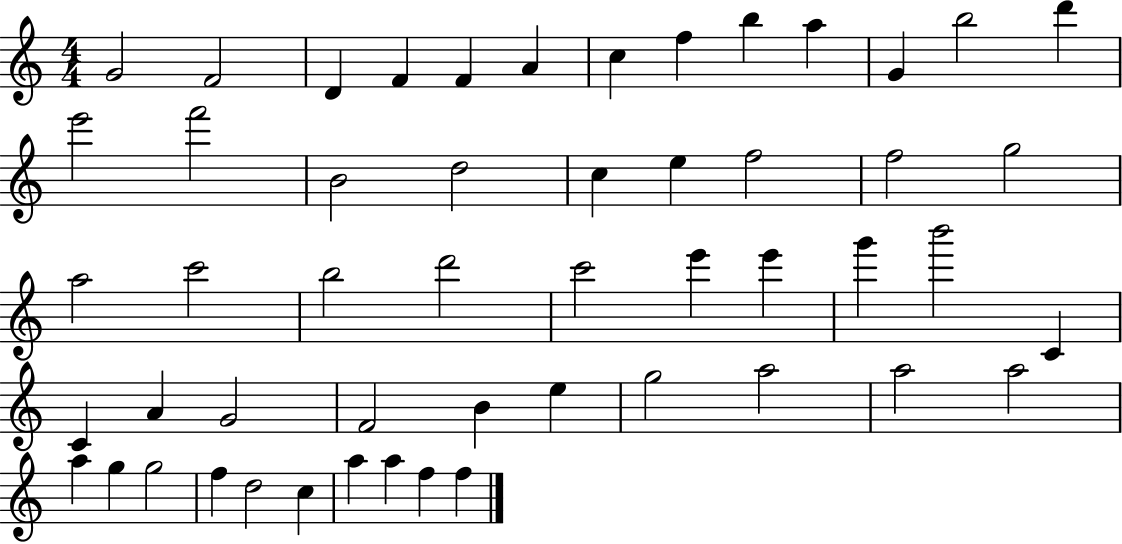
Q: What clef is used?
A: treble